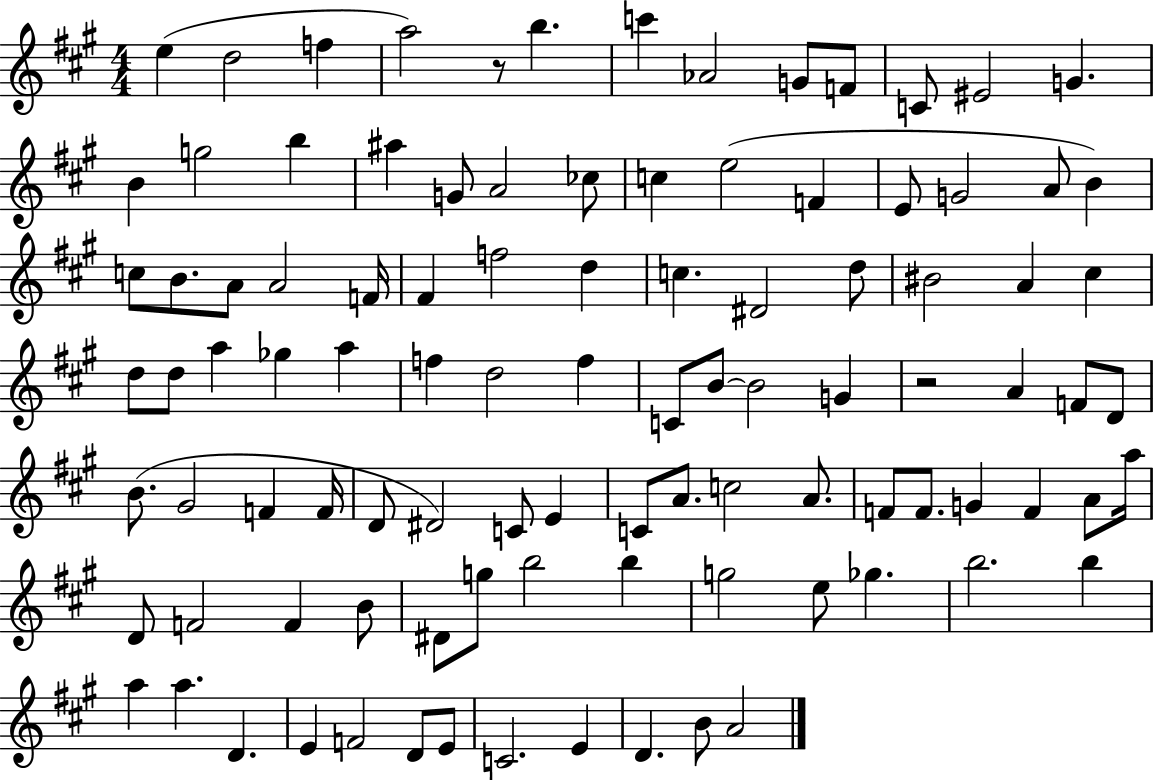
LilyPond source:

{
  \clef treble
  \numericTimeSignature
  \time 4/4
  \key a \major
  e''4( d''2 f''4 | a''2) r8 b''4. | c'''4 aes'2 g'8 f'8 | c'8 eis'2 g'4. | \break b'4 g''2 b''4 | ais''4 g'8 a'2 ces''8 | c''4 e''2( f'4 | e'8 g'2 a'8 b'4) | \break c''8 b'8. a'8 a'2 f'16 | fis'4 f''2 d''4 | c''4. dis'2 d''8 | bis'2 a'4 cis''4 | \break d''8 d''8 a''4 ges''4 a''4 | f''4 d''2 f''4 | c'8 b'8~ b'2 g'4 | r2 a'4 f'8 d'8 | \break b'8.( gis'2 f'4 f'16 | d'8 dis'2) c'8 e'4 | c'8 a'8. c''2 a'8. | f'8 f'8. g'4 f'4 a'8 a''16 | \break d'8 f'2 f'4 b'8 | dis'8 g''8 b''2 b''4 | g''2 e''8 ges''4. | b''2. b''4 | \break a''4 a''4. d'4. | e'4 f'2 d'8 e'8 | c'2. e'4 | d'4. b'8 a'2 | \break \bar "|."
}